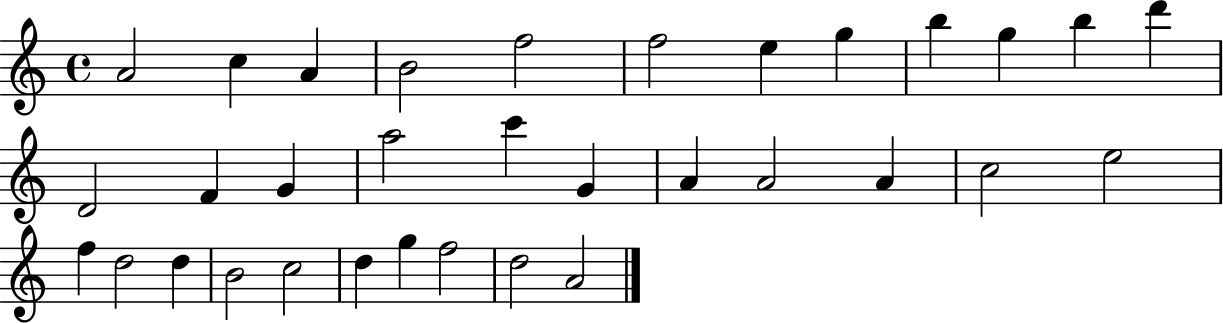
A4/h C5/q A4/q B4/h F5/h F5/h E5/q G5/q B5/q G5/q B5/q D6/q D4/h F4/q G4/q A5/h C6/q G4/q A4/q A4/h A4/q C5/h E5/h F5/q D5/h D5/q B4/h C5/h D5/q G5/q F5/h D5/h A4/h